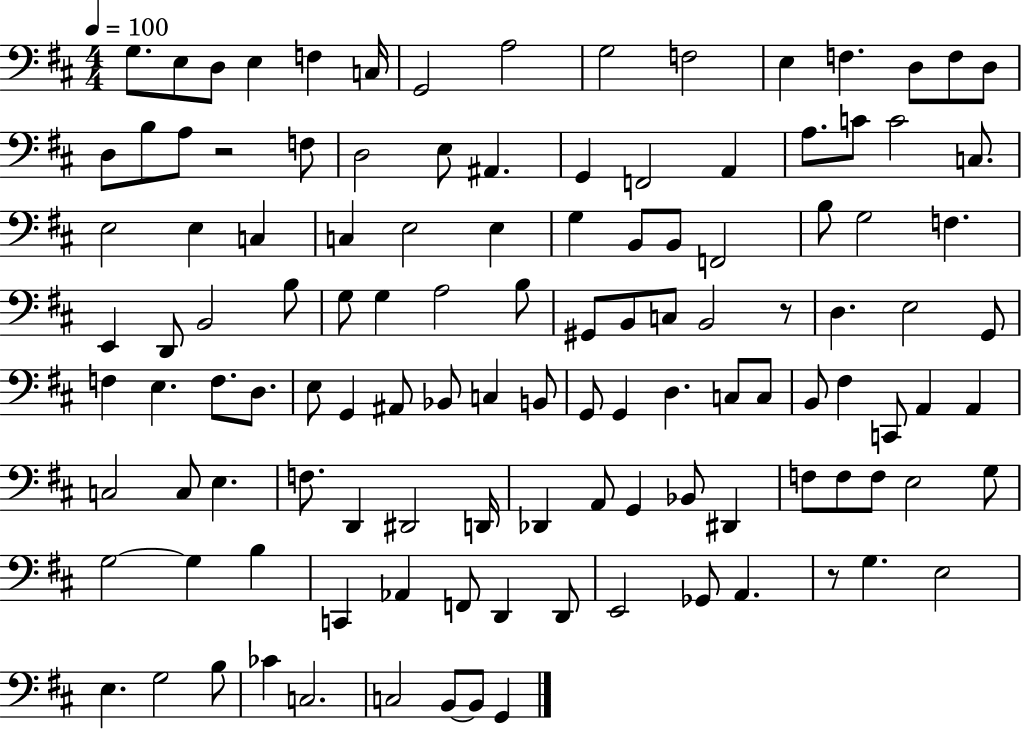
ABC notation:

X:1
T:
M:4/4
L:1/8
Q:1/4=100
K:D clef=bass
G,3/2 E, D, E,2 =F,2 =C,/2 | G,,4 A,4 | G,4 =F,4 | E,2 =F,3 D, =F, D, |
D, B, A, z4 =F, | D,4 E, ^A,,3 | G,,2 =F,,4 A,,2 | A,3/2 =C =C4 =C,3/2 |
E,4 E,2 =C,2 | =C,2 E,4 E,2 | G,2 B,, B,, =F,,4 | B, G,4 =F,3 |
E,,2 D,, B,,4 B, | G, G,2 A,4 B, | ^G,, B,, =C, B,,4 z | D,3 E,4 G,, |
=F,2 E,3 =F,3/2 D,3/2 | E, G,,2 ^A,, _B,, =C,2 =B,, | G,, G,,2 D,3 =C, =C, | B,, F,2 =C,, A,,2 A,,2 |
=C,4 =C, E,3 | =F,3/2 D,,2 ^D,,4 =D,,/2 | _D,,2 A,, G,,2 _B,, ^D,,2 | =F, =F, =F, E,4 G, |
G,4- G,2 B,2 | =C,,2 _A,,2 =F,, D,,2 D,, | E,,4 _G,, A,,3 | z G,3 E,4 |
E,3 G,4 B, | _C2 =C,6 | =C,4 B,,- B,, G,,2 |]